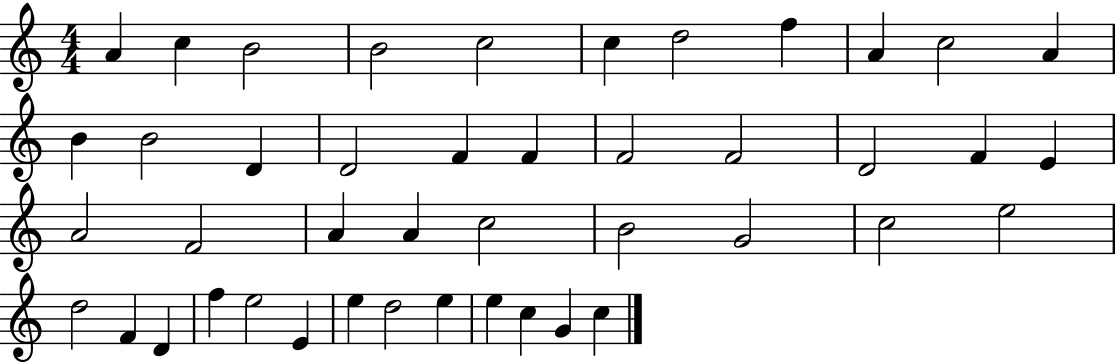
A4/q C5/q B4/h B4/h C5/h C5/q D5/h F5/q A4/q C5/h A4/q B4/q B4/h D4/q D4/h F4/q F4/q F4/h F4/h D4/h F4/q E4/q A4/h F4/h A4/q A4/q C5/h B4/h G4/h C5/h E5/h D5/h F4/q D4/q F5/q E5/h E4/q E5/q D5/h E5/q E5/q C5/q G4/q C5/q